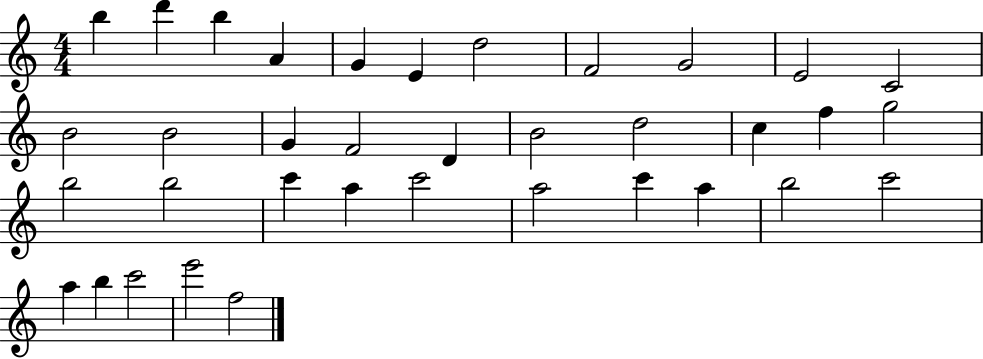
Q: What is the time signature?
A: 4/4